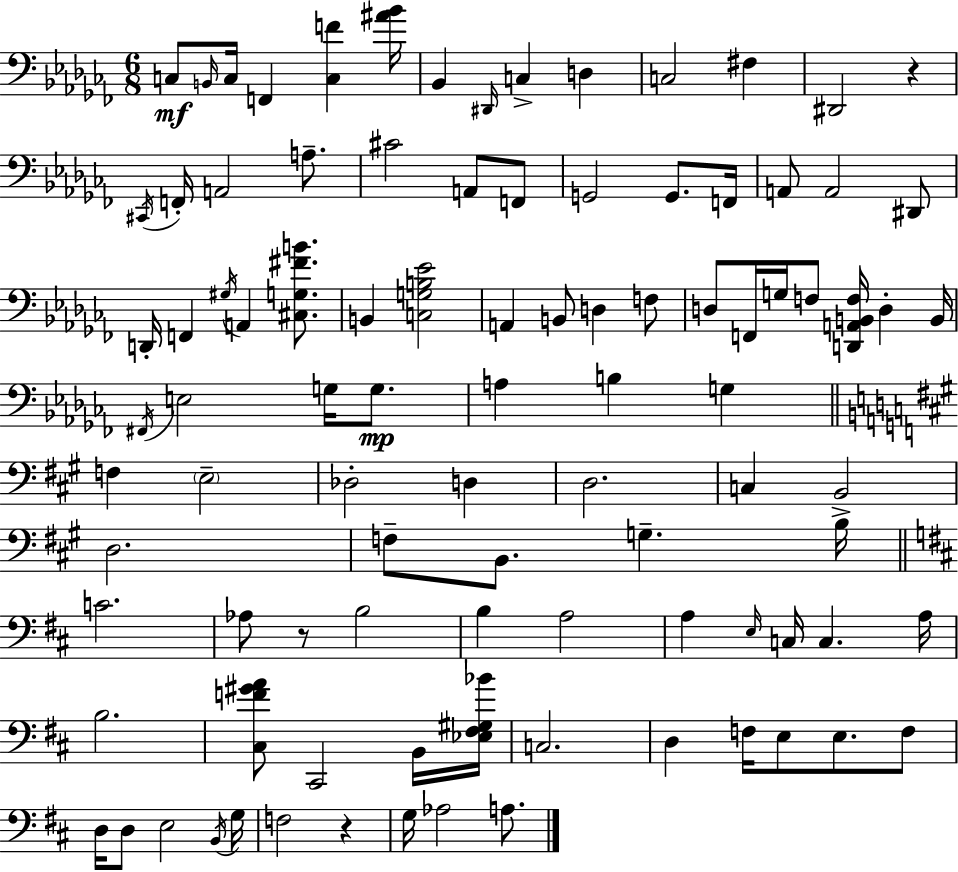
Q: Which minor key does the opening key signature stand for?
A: Ab minor